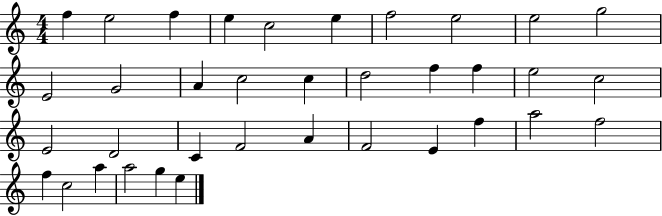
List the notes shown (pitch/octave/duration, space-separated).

F5/q E5/h F5/q E5/q C5/h E5/q F5/h E5/h E5/h G5/h E4/h G4/h A4/q C5/h C5/q D5/h F5/q F5/q E5/h C5/h E4/h D4/h C4/q F4/h A4/q F4/h E4/q F5/q A5/h F5/h F5/q C5/h A5/q A5/h G5/q E5/q